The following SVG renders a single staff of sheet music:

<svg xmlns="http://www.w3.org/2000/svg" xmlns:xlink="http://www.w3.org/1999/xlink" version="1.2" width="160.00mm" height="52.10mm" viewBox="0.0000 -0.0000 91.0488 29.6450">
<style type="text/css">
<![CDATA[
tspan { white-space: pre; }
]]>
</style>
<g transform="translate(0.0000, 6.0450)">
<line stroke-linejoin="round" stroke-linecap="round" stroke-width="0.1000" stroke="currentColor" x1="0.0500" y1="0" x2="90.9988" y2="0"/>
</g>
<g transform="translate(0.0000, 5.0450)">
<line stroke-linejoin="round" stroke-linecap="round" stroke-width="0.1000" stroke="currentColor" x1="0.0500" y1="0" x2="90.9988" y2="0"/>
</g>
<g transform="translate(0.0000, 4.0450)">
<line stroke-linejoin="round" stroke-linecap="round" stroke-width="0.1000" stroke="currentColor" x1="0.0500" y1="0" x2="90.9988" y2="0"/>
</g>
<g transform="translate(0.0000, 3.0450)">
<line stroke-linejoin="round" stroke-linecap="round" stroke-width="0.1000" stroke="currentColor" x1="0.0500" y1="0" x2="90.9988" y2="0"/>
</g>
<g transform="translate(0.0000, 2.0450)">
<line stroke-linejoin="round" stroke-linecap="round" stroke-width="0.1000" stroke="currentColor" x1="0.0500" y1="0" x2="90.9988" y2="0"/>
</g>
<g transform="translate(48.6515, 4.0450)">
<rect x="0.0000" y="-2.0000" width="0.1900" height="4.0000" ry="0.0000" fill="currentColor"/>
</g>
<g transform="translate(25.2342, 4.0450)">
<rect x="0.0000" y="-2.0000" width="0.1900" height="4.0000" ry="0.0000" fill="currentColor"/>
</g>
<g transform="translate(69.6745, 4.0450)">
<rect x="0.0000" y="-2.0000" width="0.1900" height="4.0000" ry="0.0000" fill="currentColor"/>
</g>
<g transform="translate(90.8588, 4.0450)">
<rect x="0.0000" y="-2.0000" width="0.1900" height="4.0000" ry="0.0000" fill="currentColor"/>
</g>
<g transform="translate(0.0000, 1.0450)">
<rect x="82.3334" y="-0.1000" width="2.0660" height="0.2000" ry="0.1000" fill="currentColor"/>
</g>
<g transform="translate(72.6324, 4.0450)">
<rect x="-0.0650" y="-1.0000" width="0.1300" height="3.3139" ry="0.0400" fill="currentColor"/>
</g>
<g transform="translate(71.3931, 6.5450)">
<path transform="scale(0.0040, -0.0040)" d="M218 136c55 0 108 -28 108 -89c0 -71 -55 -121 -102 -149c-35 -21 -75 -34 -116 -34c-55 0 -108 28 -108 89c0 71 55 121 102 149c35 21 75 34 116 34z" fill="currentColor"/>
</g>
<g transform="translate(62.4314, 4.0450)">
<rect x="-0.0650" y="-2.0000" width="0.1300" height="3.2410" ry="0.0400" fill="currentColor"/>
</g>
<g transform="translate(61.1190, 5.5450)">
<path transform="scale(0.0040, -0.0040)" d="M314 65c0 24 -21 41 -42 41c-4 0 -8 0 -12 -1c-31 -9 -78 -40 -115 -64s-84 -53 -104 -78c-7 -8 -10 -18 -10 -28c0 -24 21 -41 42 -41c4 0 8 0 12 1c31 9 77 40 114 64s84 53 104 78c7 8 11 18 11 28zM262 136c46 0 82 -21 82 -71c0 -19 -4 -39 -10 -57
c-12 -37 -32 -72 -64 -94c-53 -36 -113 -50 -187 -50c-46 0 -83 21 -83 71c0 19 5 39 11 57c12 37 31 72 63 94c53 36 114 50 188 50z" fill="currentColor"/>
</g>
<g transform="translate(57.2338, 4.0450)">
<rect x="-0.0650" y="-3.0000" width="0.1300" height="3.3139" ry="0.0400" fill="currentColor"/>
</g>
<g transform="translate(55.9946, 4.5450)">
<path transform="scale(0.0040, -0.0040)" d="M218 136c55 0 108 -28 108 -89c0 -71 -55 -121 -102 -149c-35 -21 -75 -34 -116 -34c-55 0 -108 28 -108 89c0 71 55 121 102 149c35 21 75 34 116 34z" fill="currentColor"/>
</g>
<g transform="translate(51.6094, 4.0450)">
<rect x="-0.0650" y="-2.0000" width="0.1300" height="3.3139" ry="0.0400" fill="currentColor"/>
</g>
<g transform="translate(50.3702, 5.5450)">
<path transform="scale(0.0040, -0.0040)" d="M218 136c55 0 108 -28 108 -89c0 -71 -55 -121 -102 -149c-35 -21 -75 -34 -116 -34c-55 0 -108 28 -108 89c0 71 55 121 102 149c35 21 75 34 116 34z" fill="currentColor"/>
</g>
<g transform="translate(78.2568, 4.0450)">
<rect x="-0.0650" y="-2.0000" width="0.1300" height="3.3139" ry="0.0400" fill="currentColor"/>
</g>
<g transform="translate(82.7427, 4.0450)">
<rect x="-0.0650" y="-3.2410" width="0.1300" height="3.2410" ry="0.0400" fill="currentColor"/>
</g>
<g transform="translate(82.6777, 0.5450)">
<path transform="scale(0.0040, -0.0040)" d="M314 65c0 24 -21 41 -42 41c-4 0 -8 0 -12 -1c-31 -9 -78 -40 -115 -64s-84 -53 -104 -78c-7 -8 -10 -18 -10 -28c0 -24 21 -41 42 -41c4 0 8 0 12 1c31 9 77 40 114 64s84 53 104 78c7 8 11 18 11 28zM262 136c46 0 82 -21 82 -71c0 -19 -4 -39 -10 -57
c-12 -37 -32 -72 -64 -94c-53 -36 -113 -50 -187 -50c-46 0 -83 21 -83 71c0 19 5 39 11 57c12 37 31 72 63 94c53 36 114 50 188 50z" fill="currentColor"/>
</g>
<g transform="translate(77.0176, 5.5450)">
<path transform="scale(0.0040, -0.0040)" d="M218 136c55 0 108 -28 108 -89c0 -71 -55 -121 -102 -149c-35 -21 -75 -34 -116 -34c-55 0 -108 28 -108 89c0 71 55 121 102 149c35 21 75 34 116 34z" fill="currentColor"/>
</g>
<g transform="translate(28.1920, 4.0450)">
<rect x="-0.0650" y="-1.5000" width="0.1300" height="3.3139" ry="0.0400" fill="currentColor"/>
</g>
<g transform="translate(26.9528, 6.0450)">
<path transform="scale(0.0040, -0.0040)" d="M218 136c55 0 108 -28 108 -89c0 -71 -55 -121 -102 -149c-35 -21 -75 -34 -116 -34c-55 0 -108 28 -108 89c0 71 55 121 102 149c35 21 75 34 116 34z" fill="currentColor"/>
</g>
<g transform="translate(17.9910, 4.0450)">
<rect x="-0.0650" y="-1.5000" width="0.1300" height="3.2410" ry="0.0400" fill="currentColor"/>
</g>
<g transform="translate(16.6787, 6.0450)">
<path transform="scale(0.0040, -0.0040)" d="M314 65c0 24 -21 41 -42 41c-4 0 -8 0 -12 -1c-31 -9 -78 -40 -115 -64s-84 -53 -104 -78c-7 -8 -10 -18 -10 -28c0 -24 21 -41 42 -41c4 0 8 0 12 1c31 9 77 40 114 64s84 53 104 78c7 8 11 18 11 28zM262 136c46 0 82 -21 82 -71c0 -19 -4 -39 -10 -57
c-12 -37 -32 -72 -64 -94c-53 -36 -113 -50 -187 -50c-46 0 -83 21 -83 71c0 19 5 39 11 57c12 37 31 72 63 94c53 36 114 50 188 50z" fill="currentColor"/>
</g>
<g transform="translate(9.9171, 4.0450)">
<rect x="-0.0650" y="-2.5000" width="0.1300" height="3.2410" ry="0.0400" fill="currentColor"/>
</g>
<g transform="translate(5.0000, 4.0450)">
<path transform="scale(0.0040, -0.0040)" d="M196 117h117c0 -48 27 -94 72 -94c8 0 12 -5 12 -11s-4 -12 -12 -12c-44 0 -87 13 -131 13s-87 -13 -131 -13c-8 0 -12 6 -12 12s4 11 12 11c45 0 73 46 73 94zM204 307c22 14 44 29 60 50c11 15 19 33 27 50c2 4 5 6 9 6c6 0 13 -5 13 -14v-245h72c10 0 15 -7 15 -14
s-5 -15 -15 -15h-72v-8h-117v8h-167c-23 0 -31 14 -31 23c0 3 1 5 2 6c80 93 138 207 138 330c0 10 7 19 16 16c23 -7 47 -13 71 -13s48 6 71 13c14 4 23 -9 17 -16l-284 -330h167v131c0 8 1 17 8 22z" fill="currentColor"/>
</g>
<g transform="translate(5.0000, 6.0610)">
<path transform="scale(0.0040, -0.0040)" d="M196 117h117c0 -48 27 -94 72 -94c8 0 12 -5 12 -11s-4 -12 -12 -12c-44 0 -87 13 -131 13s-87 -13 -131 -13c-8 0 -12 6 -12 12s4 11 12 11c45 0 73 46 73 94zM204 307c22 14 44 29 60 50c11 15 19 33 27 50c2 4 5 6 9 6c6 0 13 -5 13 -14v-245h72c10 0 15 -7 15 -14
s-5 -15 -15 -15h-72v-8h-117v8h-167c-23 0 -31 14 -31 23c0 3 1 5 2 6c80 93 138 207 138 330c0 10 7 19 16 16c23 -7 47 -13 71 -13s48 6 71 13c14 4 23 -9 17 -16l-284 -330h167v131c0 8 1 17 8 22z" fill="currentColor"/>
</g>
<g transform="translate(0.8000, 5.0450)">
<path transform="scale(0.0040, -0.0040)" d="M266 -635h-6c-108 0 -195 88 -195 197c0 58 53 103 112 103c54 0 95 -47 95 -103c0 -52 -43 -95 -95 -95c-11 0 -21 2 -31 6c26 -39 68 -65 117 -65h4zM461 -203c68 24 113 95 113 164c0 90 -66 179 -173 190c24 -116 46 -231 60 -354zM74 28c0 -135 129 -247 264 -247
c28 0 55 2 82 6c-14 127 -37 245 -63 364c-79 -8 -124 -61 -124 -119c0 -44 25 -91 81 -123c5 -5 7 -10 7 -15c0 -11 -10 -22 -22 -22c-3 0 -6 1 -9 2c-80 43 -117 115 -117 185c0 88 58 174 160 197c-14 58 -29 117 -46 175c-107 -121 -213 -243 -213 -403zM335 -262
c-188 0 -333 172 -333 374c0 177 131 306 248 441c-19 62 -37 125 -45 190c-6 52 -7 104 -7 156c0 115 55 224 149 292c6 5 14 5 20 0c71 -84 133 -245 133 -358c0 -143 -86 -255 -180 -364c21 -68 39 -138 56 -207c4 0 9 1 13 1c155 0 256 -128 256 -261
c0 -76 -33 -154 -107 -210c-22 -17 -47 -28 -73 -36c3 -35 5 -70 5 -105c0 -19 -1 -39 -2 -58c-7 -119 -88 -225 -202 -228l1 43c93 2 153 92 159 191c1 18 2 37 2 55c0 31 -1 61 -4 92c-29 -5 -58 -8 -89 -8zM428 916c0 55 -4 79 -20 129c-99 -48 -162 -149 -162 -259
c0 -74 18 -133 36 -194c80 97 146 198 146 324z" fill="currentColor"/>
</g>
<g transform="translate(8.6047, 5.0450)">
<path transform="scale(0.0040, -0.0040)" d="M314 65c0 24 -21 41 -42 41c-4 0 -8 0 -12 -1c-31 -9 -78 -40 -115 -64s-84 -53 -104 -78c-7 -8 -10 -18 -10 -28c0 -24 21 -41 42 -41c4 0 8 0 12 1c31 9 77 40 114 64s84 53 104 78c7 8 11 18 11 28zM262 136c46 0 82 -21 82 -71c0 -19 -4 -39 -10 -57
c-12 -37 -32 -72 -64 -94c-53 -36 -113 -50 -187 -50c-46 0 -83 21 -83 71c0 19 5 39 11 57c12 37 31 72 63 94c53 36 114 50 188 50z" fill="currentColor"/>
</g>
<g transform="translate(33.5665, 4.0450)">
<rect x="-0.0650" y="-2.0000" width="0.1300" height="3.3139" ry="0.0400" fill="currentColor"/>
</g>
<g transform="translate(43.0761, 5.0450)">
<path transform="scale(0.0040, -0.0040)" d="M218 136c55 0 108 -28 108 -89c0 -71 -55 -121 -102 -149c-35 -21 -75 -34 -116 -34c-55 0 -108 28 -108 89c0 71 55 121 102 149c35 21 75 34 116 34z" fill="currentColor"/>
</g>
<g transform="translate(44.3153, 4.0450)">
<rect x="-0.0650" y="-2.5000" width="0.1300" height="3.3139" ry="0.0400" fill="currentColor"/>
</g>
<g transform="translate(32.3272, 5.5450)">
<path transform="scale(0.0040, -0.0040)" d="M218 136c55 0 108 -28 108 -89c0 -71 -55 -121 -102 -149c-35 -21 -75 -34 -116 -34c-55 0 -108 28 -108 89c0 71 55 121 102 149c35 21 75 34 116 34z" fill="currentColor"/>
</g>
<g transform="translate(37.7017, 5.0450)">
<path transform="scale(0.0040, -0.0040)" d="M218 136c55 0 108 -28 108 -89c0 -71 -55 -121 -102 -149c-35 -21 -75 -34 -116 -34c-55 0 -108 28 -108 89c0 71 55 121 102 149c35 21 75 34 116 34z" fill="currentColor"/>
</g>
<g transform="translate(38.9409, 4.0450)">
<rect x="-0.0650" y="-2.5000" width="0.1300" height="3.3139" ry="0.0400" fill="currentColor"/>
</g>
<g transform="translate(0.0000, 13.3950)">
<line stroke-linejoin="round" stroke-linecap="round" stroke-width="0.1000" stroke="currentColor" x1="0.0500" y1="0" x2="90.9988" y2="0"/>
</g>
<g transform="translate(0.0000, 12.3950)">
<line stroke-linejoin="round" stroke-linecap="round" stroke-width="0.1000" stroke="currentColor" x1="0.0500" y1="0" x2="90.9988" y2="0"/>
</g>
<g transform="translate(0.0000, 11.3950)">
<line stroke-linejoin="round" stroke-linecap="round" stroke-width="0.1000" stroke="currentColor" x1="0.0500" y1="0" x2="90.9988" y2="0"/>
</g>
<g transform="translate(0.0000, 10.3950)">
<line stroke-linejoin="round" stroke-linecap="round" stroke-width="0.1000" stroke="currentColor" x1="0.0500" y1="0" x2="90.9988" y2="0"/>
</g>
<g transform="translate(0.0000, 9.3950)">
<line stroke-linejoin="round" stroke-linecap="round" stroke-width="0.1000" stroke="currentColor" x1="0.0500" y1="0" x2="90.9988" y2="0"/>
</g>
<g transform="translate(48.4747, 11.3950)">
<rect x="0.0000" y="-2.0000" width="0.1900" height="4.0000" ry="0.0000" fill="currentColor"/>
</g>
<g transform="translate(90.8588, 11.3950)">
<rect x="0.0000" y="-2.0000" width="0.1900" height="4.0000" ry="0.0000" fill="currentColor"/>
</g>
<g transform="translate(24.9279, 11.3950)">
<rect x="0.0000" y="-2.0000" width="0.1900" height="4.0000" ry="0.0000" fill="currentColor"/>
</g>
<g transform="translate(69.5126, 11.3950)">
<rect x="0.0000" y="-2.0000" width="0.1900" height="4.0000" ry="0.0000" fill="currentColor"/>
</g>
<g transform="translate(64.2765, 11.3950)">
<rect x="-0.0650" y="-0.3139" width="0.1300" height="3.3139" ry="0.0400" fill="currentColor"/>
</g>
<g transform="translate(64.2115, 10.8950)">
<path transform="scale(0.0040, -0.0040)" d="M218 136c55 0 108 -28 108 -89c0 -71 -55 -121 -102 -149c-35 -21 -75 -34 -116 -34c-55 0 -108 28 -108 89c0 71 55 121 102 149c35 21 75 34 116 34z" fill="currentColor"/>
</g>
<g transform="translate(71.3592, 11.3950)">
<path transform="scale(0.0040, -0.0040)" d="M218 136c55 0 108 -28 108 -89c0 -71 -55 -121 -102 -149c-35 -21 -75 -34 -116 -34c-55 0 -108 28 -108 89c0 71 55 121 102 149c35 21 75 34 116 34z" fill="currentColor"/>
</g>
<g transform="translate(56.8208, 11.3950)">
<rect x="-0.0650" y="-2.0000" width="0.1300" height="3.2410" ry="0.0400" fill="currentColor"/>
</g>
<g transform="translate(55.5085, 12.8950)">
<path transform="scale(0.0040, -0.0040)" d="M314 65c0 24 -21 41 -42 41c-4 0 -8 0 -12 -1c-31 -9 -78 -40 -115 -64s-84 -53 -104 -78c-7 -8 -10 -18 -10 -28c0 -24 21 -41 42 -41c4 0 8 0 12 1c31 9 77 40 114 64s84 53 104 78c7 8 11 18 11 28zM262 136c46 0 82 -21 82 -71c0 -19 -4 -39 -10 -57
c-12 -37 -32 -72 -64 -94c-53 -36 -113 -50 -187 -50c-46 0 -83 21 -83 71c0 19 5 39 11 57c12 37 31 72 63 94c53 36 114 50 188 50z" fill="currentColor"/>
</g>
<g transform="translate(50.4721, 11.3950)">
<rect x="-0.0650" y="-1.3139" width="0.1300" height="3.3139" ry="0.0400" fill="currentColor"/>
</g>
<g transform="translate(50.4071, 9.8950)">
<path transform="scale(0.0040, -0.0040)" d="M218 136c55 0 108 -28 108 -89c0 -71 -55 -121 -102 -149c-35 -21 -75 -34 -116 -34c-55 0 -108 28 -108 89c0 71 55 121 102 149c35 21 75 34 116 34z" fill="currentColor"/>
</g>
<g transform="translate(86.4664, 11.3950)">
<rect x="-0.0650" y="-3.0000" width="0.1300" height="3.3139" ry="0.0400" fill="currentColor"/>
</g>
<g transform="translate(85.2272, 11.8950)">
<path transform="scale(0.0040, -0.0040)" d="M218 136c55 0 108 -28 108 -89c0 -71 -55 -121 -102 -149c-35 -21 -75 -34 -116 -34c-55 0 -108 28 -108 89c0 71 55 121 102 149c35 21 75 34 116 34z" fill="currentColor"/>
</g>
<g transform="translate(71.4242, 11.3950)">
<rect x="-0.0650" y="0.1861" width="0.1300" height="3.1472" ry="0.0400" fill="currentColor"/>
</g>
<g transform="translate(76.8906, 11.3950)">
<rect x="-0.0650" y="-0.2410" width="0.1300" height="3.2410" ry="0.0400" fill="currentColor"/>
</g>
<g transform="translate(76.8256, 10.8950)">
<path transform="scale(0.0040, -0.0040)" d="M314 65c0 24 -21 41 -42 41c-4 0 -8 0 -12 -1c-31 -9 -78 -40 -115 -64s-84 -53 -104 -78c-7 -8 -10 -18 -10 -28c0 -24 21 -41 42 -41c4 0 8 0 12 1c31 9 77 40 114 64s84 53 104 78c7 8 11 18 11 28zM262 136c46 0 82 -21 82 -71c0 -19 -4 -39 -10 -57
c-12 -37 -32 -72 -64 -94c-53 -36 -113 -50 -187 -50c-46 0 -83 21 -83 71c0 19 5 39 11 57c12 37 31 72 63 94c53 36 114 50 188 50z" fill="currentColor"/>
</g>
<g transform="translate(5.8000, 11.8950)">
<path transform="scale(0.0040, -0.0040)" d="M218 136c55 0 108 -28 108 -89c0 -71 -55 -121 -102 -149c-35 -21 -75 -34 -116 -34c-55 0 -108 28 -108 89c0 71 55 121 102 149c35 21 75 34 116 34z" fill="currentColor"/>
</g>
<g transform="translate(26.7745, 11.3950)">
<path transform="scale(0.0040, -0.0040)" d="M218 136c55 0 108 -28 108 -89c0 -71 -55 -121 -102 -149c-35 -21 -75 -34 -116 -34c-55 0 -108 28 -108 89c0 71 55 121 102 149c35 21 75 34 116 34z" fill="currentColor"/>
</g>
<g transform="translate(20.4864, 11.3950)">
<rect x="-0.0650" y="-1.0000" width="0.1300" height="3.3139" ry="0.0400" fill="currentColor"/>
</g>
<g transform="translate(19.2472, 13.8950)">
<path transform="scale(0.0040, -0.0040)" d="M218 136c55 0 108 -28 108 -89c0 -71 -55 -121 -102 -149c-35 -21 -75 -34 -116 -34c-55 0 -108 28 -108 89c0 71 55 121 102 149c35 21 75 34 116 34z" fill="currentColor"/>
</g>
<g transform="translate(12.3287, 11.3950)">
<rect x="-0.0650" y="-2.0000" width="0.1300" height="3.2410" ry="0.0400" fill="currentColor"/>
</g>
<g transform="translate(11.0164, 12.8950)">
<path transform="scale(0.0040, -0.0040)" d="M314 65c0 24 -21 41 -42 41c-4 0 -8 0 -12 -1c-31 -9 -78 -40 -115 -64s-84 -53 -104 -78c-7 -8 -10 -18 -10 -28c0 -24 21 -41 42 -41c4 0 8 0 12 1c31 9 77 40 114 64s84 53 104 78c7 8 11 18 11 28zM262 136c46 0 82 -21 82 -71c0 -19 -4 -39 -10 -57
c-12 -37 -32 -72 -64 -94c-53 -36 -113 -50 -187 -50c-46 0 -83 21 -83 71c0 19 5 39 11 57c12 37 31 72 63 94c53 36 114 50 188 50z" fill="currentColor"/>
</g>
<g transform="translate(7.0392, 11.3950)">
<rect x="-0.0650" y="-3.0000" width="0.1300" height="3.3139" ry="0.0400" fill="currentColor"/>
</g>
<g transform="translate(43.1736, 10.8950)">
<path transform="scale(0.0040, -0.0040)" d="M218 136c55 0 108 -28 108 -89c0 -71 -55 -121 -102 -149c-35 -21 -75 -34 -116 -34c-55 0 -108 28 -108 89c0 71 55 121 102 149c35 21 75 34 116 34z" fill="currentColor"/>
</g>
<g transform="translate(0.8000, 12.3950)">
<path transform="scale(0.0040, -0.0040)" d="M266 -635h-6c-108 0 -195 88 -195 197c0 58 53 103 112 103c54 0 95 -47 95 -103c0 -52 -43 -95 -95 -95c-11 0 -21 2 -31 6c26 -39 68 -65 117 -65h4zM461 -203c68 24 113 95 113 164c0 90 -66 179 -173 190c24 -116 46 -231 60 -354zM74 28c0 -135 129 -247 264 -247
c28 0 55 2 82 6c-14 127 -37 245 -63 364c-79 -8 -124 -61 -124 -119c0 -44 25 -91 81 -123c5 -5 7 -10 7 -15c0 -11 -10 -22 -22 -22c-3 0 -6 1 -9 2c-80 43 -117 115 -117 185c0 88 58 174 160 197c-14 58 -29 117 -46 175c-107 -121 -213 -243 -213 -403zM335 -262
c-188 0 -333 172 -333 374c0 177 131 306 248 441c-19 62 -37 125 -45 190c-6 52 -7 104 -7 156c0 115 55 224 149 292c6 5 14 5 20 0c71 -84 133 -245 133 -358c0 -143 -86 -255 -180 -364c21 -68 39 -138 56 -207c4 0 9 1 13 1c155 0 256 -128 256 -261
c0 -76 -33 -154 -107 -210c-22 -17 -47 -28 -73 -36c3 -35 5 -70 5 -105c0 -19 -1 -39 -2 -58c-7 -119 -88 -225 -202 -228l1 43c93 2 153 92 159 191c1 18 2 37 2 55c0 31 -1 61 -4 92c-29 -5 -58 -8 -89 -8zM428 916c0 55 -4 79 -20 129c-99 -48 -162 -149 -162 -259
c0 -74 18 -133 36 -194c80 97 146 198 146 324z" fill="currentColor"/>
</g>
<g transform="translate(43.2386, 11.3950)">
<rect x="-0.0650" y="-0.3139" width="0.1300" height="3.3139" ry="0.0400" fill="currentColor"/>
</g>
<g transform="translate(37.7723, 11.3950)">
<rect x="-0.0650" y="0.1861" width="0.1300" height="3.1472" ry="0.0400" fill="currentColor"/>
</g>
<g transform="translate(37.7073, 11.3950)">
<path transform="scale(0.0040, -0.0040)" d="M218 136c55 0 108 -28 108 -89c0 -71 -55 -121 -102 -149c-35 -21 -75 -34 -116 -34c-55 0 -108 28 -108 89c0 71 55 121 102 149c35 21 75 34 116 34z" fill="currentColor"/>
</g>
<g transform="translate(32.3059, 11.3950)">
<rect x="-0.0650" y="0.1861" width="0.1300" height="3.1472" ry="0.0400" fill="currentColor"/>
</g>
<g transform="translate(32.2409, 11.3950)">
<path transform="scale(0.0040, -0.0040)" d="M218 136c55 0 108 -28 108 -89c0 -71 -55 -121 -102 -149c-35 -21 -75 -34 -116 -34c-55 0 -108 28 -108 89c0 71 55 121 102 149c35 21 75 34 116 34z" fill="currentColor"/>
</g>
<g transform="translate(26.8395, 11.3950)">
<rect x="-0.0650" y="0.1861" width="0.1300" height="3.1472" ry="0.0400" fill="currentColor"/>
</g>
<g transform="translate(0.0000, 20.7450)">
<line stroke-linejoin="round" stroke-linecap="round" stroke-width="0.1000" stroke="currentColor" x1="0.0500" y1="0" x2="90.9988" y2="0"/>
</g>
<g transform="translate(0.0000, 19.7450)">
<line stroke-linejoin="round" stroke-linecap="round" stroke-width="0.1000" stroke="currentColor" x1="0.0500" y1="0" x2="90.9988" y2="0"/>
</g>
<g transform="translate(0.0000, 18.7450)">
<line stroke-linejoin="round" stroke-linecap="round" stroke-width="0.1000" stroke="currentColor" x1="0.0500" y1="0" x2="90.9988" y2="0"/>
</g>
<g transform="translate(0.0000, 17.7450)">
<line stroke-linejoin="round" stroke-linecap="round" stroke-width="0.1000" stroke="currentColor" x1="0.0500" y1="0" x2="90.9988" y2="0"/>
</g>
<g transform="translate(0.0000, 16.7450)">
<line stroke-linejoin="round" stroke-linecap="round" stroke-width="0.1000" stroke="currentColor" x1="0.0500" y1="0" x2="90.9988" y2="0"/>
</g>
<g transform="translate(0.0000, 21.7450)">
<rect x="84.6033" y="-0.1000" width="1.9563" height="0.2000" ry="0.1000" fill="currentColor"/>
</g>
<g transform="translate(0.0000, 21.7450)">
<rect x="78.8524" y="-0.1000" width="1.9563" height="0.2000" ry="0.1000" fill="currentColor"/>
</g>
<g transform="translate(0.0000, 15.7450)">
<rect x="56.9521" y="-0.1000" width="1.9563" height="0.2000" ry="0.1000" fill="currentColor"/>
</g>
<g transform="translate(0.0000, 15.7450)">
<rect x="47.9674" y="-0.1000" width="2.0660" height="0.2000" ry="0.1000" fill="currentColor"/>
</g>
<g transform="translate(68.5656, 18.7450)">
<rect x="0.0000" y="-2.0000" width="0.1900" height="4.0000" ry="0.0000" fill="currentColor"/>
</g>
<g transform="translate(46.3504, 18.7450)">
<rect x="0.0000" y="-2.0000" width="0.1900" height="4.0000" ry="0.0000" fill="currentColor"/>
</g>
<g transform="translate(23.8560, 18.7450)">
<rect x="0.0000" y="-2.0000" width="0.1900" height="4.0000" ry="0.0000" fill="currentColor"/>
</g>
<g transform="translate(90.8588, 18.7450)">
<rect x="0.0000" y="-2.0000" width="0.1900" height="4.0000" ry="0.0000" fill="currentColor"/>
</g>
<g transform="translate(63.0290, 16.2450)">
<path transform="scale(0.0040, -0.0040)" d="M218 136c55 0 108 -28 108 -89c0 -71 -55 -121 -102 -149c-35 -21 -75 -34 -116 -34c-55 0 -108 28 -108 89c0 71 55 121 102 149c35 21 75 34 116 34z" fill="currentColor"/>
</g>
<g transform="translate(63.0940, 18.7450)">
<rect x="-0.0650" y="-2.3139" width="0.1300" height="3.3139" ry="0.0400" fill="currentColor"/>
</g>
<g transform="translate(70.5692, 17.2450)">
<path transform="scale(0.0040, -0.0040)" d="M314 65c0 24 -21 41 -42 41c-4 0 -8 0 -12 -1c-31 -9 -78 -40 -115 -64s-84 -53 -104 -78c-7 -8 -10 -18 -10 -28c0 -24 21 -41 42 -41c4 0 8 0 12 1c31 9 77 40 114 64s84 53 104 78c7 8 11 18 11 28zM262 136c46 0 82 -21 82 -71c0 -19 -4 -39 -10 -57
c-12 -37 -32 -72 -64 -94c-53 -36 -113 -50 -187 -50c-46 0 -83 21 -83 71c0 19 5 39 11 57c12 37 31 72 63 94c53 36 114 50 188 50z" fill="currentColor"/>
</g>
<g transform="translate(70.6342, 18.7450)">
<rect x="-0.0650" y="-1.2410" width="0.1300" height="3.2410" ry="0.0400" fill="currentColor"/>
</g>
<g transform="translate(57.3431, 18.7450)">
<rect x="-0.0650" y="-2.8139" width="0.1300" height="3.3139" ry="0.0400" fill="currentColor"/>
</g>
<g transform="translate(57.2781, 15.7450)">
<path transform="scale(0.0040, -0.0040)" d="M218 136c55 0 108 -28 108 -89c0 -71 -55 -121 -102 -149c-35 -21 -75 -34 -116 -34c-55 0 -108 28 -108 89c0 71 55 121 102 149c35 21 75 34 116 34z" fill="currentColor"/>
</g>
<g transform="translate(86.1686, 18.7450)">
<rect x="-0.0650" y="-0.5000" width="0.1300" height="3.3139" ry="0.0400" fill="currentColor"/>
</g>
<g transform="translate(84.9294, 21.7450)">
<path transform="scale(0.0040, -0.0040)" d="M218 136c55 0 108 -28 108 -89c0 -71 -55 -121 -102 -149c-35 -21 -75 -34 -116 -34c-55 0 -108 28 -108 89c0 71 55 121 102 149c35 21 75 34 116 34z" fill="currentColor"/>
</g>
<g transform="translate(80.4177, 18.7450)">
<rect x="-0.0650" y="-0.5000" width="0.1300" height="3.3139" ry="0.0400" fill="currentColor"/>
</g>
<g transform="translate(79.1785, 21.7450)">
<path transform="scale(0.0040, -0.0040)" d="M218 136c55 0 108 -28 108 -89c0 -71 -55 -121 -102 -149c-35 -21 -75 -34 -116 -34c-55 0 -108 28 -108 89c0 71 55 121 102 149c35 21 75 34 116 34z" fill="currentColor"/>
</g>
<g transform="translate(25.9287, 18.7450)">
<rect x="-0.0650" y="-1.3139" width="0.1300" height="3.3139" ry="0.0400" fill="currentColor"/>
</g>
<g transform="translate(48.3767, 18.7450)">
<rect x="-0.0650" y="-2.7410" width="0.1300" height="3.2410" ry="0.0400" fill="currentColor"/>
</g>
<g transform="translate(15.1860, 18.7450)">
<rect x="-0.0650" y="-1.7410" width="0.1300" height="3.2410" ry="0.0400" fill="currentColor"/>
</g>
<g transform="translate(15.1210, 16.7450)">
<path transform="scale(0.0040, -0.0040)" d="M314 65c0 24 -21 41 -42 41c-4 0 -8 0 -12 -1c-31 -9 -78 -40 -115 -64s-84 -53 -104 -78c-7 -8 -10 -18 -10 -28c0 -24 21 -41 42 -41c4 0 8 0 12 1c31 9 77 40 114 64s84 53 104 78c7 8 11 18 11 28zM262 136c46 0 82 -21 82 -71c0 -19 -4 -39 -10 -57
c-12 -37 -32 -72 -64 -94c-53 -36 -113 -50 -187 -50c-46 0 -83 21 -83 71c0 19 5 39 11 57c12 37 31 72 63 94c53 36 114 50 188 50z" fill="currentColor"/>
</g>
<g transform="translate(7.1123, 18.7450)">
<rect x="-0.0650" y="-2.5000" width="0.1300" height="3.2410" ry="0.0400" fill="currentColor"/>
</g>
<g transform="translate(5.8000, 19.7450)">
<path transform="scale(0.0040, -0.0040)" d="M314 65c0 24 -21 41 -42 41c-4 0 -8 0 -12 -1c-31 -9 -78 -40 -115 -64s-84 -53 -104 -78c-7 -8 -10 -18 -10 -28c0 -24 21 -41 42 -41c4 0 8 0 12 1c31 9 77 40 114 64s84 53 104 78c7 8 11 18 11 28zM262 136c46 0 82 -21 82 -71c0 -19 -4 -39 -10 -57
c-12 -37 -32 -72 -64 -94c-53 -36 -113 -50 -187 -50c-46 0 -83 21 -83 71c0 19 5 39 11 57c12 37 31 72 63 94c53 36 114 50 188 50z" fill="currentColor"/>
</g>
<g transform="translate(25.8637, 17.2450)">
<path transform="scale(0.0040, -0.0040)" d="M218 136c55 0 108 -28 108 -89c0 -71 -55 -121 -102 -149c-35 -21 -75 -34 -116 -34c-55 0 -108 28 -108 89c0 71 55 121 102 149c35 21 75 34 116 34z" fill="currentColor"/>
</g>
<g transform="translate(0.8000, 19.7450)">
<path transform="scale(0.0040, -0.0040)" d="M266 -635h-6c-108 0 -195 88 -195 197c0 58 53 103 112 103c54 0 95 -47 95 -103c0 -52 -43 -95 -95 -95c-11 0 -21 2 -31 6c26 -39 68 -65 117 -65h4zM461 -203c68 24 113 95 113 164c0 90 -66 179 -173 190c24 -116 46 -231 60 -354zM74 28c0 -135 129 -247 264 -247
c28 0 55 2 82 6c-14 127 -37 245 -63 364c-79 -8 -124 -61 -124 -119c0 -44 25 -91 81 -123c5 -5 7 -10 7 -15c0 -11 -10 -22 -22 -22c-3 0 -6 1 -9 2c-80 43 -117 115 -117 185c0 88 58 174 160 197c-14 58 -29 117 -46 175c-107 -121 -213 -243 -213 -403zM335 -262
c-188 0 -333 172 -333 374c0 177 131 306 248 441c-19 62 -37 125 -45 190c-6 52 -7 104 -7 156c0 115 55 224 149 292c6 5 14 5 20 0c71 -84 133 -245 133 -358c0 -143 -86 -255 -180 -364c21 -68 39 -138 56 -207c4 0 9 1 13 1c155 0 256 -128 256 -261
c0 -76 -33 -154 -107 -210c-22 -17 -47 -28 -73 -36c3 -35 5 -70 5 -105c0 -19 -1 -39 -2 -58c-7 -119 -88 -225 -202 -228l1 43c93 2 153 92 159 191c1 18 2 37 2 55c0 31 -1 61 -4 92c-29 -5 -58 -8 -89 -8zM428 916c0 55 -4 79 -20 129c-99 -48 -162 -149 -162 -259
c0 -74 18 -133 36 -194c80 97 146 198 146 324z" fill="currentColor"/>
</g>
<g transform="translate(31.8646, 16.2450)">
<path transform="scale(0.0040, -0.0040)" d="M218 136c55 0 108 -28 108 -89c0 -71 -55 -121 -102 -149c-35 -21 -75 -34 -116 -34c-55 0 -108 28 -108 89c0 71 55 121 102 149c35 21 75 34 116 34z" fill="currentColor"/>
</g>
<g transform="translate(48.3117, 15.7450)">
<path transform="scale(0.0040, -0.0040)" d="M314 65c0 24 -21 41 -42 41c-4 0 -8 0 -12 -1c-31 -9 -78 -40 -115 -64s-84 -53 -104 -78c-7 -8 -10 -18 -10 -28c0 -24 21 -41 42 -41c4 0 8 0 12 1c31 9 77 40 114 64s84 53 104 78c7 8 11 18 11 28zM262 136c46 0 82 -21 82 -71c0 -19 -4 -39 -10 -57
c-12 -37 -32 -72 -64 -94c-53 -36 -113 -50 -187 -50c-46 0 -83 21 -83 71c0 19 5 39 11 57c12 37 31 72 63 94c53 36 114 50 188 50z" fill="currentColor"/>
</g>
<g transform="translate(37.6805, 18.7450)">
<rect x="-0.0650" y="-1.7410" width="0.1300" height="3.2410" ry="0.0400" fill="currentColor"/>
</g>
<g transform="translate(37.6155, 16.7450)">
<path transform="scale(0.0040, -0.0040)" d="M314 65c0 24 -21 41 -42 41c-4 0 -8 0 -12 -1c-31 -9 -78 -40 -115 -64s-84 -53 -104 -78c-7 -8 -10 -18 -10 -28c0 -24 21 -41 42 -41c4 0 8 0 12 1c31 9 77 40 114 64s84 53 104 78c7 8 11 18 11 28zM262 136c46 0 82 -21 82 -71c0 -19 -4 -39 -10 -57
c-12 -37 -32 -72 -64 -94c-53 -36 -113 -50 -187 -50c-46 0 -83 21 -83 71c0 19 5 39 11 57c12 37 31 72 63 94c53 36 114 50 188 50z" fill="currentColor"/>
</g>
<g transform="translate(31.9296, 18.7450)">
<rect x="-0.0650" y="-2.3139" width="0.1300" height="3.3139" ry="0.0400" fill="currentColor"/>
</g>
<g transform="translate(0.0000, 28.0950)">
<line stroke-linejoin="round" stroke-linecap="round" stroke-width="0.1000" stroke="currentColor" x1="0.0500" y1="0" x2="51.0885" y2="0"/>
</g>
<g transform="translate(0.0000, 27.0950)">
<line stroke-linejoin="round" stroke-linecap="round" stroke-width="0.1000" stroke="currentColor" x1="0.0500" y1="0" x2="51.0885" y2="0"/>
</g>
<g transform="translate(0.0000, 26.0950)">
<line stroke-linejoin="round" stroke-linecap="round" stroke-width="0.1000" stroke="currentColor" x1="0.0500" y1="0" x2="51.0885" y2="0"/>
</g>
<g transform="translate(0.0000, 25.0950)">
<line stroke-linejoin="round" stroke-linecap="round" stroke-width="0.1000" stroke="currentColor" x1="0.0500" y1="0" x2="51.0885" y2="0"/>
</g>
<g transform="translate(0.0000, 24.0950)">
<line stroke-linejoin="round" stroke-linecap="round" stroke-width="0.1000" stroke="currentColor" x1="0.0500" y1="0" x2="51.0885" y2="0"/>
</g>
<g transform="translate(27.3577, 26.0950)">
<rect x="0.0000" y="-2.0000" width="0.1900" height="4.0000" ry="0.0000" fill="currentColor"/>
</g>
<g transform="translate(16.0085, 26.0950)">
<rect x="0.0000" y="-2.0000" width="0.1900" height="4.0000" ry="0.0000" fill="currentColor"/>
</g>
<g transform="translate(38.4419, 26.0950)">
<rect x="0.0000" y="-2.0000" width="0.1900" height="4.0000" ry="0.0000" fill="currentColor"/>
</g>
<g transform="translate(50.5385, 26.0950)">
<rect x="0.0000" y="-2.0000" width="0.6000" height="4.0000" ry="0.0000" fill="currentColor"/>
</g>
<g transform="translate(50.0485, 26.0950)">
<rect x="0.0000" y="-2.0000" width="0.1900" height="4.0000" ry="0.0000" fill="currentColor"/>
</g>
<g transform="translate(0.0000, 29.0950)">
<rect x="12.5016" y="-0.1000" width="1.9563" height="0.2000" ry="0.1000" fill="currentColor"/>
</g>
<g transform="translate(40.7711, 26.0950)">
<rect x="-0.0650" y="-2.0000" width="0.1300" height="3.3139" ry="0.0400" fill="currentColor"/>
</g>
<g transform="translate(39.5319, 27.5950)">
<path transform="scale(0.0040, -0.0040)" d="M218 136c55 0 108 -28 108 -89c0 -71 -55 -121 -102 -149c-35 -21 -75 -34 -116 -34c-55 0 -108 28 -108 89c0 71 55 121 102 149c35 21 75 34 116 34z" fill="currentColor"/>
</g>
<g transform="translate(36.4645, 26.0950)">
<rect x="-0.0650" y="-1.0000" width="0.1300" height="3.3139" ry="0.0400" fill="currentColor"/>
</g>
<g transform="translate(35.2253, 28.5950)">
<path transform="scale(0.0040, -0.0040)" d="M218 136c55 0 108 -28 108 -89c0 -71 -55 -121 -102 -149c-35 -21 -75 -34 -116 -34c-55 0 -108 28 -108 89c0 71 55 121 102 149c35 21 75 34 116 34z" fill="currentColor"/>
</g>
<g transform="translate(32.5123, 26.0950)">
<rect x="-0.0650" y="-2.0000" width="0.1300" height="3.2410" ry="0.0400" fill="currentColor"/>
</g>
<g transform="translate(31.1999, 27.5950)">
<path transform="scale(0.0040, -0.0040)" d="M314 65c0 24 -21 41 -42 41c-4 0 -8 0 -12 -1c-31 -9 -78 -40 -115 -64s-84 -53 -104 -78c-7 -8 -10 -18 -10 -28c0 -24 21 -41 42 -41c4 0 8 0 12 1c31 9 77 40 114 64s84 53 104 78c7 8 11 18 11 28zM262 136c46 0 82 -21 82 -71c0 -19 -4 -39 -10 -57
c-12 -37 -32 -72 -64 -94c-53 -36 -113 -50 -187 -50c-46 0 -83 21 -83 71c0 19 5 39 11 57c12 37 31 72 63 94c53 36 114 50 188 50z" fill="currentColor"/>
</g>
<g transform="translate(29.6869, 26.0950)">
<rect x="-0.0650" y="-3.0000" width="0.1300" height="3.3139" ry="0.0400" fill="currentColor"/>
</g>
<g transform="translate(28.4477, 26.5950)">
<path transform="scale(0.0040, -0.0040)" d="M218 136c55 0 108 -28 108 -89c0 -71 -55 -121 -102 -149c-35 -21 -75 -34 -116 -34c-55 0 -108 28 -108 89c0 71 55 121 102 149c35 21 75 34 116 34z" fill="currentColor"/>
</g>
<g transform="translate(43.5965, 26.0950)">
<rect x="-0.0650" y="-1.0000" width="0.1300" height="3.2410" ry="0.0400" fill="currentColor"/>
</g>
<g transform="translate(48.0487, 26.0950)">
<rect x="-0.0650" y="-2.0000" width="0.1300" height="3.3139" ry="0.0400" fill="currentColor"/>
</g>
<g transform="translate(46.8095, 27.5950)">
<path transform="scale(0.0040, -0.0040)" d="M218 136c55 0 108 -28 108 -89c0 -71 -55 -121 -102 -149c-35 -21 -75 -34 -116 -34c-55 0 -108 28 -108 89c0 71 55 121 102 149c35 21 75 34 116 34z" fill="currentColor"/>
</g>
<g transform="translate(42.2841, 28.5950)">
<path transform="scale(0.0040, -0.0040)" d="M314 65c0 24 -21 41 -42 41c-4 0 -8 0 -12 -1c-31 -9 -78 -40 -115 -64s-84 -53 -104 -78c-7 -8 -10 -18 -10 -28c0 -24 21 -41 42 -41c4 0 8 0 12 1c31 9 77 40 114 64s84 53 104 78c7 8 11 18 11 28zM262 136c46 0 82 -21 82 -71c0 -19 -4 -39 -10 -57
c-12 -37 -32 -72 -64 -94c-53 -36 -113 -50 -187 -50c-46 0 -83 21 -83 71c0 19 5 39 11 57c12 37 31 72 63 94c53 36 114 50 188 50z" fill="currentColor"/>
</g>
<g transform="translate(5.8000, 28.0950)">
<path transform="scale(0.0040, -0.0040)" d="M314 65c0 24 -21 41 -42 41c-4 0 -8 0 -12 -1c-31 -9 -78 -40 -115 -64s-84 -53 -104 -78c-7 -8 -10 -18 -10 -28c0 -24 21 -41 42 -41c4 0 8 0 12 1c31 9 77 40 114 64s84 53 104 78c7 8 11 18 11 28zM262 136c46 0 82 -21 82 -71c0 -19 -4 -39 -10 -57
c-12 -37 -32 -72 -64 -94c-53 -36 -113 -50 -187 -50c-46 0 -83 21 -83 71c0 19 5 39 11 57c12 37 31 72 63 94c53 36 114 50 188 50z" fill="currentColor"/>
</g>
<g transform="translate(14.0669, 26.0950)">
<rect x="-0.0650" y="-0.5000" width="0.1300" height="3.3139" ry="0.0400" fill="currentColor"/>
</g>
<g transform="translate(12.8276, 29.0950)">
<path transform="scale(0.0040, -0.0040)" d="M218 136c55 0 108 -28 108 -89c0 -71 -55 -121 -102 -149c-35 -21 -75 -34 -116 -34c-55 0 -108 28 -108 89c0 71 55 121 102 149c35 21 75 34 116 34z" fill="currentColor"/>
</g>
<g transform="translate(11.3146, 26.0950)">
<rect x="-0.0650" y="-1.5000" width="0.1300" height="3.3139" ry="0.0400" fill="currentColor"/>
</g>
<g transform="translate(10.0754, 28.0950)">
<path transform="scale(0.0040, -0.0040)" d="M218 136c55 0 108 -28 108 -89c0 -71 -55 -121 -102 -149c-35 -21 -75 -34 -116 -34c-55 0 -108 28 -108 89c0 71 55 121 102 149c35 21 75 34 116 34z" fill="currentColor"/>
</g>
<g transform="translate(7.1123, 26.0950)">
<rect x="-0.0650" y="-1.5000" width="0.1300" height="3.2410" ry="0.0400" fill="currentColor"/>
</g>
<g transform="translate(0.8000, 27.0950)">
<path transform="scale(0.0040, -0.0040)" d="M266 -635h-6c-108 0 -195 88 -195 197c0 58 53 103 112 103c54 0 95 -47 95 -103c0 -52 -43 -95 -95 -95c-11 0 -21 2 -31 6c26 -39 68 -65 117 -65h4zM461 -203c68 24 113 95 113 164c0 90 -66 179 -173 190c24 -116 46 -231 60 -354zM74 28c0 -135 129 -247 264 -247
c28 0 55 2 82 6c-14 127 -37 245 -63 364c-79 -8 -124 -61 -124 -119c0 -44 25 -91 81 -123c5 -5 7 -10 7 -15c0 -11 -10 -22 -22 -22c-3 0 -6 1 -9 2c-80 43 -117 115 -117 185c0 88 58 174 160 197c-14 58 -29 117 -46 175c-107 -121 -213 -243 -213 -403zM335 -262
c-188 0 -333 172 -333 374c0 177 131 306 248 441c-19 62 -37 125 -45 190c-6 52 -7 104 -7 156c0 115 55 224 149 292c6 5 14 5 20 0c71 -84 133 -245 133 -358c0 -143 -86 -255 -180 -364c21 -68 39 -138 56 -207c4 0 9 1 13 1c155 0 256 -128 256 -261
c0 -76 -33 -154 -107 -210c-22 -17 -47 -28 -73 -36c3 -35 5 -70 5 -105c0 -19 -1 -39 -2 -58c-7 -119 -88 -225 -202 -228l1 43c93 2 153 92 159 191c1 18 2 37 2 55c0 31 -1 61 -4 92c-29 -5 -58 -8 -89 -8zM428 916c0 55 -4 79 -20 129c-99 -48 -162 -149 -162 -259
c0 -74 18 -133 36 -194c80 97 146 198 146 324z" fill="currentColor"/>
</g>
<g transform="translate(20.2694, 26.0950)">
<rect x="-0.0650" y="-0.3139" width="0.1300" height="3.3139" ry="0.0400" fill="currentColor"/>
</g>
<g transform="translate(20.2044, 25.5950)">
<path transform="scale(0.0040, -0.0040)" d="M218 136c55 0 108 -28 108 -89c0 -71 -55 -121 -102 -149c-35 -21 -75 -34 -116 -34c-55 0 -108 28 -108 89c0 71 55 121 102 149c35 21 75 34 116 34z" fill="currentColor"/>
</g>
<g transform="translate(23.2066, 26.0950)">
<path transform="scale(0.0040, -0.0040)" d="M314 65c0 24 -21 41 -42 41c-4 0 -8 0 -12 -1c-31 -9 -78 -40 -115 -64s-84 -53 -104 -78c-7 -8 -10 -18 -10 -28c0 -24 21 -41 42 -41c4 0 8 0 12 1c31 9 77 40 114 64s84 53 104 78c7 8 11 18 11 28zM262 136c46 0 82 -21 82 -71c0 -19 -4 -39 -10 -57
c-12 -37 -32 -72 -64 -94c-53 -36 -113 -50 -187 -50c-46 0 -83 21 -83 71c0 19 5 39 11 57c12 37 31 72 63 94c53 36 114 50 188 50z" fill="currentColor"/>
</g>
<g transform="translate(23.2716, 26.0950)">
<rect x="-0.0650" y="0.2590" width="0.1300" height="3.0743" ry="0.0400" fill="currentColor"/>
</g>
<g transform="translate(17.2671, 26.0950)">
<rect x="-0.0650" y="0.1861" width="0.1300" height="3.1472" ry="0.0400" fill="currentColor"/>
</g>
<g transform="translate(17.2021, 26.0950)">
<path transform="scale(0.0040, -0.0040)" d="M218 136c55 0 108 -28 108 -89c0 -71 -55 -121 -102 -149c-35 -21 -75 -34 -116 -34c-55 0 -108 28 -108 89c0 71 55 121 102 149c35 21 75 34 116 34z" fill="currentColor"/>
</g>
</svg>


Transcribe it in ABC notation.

X:1
T:
M:4/4
L:1/8
K:C
G4 E4 | E2 F2 G2 G2 | F2 A2 F4 | D2 F2 b4 |
A2 F4 D2 | B2 B2 B2 c2 | e2 F4 c2 | B2 c4 A2 |
G4 f4 | e2 g2 f4 | a4 a2 g2 | e4 C2 C2 |
E4 E2 C2 | B2 c2 B4 | A2 F4 D2 | F2 D4 F2 |]